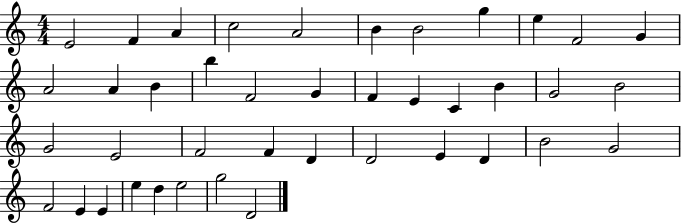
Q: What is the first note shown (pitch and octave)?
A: E4